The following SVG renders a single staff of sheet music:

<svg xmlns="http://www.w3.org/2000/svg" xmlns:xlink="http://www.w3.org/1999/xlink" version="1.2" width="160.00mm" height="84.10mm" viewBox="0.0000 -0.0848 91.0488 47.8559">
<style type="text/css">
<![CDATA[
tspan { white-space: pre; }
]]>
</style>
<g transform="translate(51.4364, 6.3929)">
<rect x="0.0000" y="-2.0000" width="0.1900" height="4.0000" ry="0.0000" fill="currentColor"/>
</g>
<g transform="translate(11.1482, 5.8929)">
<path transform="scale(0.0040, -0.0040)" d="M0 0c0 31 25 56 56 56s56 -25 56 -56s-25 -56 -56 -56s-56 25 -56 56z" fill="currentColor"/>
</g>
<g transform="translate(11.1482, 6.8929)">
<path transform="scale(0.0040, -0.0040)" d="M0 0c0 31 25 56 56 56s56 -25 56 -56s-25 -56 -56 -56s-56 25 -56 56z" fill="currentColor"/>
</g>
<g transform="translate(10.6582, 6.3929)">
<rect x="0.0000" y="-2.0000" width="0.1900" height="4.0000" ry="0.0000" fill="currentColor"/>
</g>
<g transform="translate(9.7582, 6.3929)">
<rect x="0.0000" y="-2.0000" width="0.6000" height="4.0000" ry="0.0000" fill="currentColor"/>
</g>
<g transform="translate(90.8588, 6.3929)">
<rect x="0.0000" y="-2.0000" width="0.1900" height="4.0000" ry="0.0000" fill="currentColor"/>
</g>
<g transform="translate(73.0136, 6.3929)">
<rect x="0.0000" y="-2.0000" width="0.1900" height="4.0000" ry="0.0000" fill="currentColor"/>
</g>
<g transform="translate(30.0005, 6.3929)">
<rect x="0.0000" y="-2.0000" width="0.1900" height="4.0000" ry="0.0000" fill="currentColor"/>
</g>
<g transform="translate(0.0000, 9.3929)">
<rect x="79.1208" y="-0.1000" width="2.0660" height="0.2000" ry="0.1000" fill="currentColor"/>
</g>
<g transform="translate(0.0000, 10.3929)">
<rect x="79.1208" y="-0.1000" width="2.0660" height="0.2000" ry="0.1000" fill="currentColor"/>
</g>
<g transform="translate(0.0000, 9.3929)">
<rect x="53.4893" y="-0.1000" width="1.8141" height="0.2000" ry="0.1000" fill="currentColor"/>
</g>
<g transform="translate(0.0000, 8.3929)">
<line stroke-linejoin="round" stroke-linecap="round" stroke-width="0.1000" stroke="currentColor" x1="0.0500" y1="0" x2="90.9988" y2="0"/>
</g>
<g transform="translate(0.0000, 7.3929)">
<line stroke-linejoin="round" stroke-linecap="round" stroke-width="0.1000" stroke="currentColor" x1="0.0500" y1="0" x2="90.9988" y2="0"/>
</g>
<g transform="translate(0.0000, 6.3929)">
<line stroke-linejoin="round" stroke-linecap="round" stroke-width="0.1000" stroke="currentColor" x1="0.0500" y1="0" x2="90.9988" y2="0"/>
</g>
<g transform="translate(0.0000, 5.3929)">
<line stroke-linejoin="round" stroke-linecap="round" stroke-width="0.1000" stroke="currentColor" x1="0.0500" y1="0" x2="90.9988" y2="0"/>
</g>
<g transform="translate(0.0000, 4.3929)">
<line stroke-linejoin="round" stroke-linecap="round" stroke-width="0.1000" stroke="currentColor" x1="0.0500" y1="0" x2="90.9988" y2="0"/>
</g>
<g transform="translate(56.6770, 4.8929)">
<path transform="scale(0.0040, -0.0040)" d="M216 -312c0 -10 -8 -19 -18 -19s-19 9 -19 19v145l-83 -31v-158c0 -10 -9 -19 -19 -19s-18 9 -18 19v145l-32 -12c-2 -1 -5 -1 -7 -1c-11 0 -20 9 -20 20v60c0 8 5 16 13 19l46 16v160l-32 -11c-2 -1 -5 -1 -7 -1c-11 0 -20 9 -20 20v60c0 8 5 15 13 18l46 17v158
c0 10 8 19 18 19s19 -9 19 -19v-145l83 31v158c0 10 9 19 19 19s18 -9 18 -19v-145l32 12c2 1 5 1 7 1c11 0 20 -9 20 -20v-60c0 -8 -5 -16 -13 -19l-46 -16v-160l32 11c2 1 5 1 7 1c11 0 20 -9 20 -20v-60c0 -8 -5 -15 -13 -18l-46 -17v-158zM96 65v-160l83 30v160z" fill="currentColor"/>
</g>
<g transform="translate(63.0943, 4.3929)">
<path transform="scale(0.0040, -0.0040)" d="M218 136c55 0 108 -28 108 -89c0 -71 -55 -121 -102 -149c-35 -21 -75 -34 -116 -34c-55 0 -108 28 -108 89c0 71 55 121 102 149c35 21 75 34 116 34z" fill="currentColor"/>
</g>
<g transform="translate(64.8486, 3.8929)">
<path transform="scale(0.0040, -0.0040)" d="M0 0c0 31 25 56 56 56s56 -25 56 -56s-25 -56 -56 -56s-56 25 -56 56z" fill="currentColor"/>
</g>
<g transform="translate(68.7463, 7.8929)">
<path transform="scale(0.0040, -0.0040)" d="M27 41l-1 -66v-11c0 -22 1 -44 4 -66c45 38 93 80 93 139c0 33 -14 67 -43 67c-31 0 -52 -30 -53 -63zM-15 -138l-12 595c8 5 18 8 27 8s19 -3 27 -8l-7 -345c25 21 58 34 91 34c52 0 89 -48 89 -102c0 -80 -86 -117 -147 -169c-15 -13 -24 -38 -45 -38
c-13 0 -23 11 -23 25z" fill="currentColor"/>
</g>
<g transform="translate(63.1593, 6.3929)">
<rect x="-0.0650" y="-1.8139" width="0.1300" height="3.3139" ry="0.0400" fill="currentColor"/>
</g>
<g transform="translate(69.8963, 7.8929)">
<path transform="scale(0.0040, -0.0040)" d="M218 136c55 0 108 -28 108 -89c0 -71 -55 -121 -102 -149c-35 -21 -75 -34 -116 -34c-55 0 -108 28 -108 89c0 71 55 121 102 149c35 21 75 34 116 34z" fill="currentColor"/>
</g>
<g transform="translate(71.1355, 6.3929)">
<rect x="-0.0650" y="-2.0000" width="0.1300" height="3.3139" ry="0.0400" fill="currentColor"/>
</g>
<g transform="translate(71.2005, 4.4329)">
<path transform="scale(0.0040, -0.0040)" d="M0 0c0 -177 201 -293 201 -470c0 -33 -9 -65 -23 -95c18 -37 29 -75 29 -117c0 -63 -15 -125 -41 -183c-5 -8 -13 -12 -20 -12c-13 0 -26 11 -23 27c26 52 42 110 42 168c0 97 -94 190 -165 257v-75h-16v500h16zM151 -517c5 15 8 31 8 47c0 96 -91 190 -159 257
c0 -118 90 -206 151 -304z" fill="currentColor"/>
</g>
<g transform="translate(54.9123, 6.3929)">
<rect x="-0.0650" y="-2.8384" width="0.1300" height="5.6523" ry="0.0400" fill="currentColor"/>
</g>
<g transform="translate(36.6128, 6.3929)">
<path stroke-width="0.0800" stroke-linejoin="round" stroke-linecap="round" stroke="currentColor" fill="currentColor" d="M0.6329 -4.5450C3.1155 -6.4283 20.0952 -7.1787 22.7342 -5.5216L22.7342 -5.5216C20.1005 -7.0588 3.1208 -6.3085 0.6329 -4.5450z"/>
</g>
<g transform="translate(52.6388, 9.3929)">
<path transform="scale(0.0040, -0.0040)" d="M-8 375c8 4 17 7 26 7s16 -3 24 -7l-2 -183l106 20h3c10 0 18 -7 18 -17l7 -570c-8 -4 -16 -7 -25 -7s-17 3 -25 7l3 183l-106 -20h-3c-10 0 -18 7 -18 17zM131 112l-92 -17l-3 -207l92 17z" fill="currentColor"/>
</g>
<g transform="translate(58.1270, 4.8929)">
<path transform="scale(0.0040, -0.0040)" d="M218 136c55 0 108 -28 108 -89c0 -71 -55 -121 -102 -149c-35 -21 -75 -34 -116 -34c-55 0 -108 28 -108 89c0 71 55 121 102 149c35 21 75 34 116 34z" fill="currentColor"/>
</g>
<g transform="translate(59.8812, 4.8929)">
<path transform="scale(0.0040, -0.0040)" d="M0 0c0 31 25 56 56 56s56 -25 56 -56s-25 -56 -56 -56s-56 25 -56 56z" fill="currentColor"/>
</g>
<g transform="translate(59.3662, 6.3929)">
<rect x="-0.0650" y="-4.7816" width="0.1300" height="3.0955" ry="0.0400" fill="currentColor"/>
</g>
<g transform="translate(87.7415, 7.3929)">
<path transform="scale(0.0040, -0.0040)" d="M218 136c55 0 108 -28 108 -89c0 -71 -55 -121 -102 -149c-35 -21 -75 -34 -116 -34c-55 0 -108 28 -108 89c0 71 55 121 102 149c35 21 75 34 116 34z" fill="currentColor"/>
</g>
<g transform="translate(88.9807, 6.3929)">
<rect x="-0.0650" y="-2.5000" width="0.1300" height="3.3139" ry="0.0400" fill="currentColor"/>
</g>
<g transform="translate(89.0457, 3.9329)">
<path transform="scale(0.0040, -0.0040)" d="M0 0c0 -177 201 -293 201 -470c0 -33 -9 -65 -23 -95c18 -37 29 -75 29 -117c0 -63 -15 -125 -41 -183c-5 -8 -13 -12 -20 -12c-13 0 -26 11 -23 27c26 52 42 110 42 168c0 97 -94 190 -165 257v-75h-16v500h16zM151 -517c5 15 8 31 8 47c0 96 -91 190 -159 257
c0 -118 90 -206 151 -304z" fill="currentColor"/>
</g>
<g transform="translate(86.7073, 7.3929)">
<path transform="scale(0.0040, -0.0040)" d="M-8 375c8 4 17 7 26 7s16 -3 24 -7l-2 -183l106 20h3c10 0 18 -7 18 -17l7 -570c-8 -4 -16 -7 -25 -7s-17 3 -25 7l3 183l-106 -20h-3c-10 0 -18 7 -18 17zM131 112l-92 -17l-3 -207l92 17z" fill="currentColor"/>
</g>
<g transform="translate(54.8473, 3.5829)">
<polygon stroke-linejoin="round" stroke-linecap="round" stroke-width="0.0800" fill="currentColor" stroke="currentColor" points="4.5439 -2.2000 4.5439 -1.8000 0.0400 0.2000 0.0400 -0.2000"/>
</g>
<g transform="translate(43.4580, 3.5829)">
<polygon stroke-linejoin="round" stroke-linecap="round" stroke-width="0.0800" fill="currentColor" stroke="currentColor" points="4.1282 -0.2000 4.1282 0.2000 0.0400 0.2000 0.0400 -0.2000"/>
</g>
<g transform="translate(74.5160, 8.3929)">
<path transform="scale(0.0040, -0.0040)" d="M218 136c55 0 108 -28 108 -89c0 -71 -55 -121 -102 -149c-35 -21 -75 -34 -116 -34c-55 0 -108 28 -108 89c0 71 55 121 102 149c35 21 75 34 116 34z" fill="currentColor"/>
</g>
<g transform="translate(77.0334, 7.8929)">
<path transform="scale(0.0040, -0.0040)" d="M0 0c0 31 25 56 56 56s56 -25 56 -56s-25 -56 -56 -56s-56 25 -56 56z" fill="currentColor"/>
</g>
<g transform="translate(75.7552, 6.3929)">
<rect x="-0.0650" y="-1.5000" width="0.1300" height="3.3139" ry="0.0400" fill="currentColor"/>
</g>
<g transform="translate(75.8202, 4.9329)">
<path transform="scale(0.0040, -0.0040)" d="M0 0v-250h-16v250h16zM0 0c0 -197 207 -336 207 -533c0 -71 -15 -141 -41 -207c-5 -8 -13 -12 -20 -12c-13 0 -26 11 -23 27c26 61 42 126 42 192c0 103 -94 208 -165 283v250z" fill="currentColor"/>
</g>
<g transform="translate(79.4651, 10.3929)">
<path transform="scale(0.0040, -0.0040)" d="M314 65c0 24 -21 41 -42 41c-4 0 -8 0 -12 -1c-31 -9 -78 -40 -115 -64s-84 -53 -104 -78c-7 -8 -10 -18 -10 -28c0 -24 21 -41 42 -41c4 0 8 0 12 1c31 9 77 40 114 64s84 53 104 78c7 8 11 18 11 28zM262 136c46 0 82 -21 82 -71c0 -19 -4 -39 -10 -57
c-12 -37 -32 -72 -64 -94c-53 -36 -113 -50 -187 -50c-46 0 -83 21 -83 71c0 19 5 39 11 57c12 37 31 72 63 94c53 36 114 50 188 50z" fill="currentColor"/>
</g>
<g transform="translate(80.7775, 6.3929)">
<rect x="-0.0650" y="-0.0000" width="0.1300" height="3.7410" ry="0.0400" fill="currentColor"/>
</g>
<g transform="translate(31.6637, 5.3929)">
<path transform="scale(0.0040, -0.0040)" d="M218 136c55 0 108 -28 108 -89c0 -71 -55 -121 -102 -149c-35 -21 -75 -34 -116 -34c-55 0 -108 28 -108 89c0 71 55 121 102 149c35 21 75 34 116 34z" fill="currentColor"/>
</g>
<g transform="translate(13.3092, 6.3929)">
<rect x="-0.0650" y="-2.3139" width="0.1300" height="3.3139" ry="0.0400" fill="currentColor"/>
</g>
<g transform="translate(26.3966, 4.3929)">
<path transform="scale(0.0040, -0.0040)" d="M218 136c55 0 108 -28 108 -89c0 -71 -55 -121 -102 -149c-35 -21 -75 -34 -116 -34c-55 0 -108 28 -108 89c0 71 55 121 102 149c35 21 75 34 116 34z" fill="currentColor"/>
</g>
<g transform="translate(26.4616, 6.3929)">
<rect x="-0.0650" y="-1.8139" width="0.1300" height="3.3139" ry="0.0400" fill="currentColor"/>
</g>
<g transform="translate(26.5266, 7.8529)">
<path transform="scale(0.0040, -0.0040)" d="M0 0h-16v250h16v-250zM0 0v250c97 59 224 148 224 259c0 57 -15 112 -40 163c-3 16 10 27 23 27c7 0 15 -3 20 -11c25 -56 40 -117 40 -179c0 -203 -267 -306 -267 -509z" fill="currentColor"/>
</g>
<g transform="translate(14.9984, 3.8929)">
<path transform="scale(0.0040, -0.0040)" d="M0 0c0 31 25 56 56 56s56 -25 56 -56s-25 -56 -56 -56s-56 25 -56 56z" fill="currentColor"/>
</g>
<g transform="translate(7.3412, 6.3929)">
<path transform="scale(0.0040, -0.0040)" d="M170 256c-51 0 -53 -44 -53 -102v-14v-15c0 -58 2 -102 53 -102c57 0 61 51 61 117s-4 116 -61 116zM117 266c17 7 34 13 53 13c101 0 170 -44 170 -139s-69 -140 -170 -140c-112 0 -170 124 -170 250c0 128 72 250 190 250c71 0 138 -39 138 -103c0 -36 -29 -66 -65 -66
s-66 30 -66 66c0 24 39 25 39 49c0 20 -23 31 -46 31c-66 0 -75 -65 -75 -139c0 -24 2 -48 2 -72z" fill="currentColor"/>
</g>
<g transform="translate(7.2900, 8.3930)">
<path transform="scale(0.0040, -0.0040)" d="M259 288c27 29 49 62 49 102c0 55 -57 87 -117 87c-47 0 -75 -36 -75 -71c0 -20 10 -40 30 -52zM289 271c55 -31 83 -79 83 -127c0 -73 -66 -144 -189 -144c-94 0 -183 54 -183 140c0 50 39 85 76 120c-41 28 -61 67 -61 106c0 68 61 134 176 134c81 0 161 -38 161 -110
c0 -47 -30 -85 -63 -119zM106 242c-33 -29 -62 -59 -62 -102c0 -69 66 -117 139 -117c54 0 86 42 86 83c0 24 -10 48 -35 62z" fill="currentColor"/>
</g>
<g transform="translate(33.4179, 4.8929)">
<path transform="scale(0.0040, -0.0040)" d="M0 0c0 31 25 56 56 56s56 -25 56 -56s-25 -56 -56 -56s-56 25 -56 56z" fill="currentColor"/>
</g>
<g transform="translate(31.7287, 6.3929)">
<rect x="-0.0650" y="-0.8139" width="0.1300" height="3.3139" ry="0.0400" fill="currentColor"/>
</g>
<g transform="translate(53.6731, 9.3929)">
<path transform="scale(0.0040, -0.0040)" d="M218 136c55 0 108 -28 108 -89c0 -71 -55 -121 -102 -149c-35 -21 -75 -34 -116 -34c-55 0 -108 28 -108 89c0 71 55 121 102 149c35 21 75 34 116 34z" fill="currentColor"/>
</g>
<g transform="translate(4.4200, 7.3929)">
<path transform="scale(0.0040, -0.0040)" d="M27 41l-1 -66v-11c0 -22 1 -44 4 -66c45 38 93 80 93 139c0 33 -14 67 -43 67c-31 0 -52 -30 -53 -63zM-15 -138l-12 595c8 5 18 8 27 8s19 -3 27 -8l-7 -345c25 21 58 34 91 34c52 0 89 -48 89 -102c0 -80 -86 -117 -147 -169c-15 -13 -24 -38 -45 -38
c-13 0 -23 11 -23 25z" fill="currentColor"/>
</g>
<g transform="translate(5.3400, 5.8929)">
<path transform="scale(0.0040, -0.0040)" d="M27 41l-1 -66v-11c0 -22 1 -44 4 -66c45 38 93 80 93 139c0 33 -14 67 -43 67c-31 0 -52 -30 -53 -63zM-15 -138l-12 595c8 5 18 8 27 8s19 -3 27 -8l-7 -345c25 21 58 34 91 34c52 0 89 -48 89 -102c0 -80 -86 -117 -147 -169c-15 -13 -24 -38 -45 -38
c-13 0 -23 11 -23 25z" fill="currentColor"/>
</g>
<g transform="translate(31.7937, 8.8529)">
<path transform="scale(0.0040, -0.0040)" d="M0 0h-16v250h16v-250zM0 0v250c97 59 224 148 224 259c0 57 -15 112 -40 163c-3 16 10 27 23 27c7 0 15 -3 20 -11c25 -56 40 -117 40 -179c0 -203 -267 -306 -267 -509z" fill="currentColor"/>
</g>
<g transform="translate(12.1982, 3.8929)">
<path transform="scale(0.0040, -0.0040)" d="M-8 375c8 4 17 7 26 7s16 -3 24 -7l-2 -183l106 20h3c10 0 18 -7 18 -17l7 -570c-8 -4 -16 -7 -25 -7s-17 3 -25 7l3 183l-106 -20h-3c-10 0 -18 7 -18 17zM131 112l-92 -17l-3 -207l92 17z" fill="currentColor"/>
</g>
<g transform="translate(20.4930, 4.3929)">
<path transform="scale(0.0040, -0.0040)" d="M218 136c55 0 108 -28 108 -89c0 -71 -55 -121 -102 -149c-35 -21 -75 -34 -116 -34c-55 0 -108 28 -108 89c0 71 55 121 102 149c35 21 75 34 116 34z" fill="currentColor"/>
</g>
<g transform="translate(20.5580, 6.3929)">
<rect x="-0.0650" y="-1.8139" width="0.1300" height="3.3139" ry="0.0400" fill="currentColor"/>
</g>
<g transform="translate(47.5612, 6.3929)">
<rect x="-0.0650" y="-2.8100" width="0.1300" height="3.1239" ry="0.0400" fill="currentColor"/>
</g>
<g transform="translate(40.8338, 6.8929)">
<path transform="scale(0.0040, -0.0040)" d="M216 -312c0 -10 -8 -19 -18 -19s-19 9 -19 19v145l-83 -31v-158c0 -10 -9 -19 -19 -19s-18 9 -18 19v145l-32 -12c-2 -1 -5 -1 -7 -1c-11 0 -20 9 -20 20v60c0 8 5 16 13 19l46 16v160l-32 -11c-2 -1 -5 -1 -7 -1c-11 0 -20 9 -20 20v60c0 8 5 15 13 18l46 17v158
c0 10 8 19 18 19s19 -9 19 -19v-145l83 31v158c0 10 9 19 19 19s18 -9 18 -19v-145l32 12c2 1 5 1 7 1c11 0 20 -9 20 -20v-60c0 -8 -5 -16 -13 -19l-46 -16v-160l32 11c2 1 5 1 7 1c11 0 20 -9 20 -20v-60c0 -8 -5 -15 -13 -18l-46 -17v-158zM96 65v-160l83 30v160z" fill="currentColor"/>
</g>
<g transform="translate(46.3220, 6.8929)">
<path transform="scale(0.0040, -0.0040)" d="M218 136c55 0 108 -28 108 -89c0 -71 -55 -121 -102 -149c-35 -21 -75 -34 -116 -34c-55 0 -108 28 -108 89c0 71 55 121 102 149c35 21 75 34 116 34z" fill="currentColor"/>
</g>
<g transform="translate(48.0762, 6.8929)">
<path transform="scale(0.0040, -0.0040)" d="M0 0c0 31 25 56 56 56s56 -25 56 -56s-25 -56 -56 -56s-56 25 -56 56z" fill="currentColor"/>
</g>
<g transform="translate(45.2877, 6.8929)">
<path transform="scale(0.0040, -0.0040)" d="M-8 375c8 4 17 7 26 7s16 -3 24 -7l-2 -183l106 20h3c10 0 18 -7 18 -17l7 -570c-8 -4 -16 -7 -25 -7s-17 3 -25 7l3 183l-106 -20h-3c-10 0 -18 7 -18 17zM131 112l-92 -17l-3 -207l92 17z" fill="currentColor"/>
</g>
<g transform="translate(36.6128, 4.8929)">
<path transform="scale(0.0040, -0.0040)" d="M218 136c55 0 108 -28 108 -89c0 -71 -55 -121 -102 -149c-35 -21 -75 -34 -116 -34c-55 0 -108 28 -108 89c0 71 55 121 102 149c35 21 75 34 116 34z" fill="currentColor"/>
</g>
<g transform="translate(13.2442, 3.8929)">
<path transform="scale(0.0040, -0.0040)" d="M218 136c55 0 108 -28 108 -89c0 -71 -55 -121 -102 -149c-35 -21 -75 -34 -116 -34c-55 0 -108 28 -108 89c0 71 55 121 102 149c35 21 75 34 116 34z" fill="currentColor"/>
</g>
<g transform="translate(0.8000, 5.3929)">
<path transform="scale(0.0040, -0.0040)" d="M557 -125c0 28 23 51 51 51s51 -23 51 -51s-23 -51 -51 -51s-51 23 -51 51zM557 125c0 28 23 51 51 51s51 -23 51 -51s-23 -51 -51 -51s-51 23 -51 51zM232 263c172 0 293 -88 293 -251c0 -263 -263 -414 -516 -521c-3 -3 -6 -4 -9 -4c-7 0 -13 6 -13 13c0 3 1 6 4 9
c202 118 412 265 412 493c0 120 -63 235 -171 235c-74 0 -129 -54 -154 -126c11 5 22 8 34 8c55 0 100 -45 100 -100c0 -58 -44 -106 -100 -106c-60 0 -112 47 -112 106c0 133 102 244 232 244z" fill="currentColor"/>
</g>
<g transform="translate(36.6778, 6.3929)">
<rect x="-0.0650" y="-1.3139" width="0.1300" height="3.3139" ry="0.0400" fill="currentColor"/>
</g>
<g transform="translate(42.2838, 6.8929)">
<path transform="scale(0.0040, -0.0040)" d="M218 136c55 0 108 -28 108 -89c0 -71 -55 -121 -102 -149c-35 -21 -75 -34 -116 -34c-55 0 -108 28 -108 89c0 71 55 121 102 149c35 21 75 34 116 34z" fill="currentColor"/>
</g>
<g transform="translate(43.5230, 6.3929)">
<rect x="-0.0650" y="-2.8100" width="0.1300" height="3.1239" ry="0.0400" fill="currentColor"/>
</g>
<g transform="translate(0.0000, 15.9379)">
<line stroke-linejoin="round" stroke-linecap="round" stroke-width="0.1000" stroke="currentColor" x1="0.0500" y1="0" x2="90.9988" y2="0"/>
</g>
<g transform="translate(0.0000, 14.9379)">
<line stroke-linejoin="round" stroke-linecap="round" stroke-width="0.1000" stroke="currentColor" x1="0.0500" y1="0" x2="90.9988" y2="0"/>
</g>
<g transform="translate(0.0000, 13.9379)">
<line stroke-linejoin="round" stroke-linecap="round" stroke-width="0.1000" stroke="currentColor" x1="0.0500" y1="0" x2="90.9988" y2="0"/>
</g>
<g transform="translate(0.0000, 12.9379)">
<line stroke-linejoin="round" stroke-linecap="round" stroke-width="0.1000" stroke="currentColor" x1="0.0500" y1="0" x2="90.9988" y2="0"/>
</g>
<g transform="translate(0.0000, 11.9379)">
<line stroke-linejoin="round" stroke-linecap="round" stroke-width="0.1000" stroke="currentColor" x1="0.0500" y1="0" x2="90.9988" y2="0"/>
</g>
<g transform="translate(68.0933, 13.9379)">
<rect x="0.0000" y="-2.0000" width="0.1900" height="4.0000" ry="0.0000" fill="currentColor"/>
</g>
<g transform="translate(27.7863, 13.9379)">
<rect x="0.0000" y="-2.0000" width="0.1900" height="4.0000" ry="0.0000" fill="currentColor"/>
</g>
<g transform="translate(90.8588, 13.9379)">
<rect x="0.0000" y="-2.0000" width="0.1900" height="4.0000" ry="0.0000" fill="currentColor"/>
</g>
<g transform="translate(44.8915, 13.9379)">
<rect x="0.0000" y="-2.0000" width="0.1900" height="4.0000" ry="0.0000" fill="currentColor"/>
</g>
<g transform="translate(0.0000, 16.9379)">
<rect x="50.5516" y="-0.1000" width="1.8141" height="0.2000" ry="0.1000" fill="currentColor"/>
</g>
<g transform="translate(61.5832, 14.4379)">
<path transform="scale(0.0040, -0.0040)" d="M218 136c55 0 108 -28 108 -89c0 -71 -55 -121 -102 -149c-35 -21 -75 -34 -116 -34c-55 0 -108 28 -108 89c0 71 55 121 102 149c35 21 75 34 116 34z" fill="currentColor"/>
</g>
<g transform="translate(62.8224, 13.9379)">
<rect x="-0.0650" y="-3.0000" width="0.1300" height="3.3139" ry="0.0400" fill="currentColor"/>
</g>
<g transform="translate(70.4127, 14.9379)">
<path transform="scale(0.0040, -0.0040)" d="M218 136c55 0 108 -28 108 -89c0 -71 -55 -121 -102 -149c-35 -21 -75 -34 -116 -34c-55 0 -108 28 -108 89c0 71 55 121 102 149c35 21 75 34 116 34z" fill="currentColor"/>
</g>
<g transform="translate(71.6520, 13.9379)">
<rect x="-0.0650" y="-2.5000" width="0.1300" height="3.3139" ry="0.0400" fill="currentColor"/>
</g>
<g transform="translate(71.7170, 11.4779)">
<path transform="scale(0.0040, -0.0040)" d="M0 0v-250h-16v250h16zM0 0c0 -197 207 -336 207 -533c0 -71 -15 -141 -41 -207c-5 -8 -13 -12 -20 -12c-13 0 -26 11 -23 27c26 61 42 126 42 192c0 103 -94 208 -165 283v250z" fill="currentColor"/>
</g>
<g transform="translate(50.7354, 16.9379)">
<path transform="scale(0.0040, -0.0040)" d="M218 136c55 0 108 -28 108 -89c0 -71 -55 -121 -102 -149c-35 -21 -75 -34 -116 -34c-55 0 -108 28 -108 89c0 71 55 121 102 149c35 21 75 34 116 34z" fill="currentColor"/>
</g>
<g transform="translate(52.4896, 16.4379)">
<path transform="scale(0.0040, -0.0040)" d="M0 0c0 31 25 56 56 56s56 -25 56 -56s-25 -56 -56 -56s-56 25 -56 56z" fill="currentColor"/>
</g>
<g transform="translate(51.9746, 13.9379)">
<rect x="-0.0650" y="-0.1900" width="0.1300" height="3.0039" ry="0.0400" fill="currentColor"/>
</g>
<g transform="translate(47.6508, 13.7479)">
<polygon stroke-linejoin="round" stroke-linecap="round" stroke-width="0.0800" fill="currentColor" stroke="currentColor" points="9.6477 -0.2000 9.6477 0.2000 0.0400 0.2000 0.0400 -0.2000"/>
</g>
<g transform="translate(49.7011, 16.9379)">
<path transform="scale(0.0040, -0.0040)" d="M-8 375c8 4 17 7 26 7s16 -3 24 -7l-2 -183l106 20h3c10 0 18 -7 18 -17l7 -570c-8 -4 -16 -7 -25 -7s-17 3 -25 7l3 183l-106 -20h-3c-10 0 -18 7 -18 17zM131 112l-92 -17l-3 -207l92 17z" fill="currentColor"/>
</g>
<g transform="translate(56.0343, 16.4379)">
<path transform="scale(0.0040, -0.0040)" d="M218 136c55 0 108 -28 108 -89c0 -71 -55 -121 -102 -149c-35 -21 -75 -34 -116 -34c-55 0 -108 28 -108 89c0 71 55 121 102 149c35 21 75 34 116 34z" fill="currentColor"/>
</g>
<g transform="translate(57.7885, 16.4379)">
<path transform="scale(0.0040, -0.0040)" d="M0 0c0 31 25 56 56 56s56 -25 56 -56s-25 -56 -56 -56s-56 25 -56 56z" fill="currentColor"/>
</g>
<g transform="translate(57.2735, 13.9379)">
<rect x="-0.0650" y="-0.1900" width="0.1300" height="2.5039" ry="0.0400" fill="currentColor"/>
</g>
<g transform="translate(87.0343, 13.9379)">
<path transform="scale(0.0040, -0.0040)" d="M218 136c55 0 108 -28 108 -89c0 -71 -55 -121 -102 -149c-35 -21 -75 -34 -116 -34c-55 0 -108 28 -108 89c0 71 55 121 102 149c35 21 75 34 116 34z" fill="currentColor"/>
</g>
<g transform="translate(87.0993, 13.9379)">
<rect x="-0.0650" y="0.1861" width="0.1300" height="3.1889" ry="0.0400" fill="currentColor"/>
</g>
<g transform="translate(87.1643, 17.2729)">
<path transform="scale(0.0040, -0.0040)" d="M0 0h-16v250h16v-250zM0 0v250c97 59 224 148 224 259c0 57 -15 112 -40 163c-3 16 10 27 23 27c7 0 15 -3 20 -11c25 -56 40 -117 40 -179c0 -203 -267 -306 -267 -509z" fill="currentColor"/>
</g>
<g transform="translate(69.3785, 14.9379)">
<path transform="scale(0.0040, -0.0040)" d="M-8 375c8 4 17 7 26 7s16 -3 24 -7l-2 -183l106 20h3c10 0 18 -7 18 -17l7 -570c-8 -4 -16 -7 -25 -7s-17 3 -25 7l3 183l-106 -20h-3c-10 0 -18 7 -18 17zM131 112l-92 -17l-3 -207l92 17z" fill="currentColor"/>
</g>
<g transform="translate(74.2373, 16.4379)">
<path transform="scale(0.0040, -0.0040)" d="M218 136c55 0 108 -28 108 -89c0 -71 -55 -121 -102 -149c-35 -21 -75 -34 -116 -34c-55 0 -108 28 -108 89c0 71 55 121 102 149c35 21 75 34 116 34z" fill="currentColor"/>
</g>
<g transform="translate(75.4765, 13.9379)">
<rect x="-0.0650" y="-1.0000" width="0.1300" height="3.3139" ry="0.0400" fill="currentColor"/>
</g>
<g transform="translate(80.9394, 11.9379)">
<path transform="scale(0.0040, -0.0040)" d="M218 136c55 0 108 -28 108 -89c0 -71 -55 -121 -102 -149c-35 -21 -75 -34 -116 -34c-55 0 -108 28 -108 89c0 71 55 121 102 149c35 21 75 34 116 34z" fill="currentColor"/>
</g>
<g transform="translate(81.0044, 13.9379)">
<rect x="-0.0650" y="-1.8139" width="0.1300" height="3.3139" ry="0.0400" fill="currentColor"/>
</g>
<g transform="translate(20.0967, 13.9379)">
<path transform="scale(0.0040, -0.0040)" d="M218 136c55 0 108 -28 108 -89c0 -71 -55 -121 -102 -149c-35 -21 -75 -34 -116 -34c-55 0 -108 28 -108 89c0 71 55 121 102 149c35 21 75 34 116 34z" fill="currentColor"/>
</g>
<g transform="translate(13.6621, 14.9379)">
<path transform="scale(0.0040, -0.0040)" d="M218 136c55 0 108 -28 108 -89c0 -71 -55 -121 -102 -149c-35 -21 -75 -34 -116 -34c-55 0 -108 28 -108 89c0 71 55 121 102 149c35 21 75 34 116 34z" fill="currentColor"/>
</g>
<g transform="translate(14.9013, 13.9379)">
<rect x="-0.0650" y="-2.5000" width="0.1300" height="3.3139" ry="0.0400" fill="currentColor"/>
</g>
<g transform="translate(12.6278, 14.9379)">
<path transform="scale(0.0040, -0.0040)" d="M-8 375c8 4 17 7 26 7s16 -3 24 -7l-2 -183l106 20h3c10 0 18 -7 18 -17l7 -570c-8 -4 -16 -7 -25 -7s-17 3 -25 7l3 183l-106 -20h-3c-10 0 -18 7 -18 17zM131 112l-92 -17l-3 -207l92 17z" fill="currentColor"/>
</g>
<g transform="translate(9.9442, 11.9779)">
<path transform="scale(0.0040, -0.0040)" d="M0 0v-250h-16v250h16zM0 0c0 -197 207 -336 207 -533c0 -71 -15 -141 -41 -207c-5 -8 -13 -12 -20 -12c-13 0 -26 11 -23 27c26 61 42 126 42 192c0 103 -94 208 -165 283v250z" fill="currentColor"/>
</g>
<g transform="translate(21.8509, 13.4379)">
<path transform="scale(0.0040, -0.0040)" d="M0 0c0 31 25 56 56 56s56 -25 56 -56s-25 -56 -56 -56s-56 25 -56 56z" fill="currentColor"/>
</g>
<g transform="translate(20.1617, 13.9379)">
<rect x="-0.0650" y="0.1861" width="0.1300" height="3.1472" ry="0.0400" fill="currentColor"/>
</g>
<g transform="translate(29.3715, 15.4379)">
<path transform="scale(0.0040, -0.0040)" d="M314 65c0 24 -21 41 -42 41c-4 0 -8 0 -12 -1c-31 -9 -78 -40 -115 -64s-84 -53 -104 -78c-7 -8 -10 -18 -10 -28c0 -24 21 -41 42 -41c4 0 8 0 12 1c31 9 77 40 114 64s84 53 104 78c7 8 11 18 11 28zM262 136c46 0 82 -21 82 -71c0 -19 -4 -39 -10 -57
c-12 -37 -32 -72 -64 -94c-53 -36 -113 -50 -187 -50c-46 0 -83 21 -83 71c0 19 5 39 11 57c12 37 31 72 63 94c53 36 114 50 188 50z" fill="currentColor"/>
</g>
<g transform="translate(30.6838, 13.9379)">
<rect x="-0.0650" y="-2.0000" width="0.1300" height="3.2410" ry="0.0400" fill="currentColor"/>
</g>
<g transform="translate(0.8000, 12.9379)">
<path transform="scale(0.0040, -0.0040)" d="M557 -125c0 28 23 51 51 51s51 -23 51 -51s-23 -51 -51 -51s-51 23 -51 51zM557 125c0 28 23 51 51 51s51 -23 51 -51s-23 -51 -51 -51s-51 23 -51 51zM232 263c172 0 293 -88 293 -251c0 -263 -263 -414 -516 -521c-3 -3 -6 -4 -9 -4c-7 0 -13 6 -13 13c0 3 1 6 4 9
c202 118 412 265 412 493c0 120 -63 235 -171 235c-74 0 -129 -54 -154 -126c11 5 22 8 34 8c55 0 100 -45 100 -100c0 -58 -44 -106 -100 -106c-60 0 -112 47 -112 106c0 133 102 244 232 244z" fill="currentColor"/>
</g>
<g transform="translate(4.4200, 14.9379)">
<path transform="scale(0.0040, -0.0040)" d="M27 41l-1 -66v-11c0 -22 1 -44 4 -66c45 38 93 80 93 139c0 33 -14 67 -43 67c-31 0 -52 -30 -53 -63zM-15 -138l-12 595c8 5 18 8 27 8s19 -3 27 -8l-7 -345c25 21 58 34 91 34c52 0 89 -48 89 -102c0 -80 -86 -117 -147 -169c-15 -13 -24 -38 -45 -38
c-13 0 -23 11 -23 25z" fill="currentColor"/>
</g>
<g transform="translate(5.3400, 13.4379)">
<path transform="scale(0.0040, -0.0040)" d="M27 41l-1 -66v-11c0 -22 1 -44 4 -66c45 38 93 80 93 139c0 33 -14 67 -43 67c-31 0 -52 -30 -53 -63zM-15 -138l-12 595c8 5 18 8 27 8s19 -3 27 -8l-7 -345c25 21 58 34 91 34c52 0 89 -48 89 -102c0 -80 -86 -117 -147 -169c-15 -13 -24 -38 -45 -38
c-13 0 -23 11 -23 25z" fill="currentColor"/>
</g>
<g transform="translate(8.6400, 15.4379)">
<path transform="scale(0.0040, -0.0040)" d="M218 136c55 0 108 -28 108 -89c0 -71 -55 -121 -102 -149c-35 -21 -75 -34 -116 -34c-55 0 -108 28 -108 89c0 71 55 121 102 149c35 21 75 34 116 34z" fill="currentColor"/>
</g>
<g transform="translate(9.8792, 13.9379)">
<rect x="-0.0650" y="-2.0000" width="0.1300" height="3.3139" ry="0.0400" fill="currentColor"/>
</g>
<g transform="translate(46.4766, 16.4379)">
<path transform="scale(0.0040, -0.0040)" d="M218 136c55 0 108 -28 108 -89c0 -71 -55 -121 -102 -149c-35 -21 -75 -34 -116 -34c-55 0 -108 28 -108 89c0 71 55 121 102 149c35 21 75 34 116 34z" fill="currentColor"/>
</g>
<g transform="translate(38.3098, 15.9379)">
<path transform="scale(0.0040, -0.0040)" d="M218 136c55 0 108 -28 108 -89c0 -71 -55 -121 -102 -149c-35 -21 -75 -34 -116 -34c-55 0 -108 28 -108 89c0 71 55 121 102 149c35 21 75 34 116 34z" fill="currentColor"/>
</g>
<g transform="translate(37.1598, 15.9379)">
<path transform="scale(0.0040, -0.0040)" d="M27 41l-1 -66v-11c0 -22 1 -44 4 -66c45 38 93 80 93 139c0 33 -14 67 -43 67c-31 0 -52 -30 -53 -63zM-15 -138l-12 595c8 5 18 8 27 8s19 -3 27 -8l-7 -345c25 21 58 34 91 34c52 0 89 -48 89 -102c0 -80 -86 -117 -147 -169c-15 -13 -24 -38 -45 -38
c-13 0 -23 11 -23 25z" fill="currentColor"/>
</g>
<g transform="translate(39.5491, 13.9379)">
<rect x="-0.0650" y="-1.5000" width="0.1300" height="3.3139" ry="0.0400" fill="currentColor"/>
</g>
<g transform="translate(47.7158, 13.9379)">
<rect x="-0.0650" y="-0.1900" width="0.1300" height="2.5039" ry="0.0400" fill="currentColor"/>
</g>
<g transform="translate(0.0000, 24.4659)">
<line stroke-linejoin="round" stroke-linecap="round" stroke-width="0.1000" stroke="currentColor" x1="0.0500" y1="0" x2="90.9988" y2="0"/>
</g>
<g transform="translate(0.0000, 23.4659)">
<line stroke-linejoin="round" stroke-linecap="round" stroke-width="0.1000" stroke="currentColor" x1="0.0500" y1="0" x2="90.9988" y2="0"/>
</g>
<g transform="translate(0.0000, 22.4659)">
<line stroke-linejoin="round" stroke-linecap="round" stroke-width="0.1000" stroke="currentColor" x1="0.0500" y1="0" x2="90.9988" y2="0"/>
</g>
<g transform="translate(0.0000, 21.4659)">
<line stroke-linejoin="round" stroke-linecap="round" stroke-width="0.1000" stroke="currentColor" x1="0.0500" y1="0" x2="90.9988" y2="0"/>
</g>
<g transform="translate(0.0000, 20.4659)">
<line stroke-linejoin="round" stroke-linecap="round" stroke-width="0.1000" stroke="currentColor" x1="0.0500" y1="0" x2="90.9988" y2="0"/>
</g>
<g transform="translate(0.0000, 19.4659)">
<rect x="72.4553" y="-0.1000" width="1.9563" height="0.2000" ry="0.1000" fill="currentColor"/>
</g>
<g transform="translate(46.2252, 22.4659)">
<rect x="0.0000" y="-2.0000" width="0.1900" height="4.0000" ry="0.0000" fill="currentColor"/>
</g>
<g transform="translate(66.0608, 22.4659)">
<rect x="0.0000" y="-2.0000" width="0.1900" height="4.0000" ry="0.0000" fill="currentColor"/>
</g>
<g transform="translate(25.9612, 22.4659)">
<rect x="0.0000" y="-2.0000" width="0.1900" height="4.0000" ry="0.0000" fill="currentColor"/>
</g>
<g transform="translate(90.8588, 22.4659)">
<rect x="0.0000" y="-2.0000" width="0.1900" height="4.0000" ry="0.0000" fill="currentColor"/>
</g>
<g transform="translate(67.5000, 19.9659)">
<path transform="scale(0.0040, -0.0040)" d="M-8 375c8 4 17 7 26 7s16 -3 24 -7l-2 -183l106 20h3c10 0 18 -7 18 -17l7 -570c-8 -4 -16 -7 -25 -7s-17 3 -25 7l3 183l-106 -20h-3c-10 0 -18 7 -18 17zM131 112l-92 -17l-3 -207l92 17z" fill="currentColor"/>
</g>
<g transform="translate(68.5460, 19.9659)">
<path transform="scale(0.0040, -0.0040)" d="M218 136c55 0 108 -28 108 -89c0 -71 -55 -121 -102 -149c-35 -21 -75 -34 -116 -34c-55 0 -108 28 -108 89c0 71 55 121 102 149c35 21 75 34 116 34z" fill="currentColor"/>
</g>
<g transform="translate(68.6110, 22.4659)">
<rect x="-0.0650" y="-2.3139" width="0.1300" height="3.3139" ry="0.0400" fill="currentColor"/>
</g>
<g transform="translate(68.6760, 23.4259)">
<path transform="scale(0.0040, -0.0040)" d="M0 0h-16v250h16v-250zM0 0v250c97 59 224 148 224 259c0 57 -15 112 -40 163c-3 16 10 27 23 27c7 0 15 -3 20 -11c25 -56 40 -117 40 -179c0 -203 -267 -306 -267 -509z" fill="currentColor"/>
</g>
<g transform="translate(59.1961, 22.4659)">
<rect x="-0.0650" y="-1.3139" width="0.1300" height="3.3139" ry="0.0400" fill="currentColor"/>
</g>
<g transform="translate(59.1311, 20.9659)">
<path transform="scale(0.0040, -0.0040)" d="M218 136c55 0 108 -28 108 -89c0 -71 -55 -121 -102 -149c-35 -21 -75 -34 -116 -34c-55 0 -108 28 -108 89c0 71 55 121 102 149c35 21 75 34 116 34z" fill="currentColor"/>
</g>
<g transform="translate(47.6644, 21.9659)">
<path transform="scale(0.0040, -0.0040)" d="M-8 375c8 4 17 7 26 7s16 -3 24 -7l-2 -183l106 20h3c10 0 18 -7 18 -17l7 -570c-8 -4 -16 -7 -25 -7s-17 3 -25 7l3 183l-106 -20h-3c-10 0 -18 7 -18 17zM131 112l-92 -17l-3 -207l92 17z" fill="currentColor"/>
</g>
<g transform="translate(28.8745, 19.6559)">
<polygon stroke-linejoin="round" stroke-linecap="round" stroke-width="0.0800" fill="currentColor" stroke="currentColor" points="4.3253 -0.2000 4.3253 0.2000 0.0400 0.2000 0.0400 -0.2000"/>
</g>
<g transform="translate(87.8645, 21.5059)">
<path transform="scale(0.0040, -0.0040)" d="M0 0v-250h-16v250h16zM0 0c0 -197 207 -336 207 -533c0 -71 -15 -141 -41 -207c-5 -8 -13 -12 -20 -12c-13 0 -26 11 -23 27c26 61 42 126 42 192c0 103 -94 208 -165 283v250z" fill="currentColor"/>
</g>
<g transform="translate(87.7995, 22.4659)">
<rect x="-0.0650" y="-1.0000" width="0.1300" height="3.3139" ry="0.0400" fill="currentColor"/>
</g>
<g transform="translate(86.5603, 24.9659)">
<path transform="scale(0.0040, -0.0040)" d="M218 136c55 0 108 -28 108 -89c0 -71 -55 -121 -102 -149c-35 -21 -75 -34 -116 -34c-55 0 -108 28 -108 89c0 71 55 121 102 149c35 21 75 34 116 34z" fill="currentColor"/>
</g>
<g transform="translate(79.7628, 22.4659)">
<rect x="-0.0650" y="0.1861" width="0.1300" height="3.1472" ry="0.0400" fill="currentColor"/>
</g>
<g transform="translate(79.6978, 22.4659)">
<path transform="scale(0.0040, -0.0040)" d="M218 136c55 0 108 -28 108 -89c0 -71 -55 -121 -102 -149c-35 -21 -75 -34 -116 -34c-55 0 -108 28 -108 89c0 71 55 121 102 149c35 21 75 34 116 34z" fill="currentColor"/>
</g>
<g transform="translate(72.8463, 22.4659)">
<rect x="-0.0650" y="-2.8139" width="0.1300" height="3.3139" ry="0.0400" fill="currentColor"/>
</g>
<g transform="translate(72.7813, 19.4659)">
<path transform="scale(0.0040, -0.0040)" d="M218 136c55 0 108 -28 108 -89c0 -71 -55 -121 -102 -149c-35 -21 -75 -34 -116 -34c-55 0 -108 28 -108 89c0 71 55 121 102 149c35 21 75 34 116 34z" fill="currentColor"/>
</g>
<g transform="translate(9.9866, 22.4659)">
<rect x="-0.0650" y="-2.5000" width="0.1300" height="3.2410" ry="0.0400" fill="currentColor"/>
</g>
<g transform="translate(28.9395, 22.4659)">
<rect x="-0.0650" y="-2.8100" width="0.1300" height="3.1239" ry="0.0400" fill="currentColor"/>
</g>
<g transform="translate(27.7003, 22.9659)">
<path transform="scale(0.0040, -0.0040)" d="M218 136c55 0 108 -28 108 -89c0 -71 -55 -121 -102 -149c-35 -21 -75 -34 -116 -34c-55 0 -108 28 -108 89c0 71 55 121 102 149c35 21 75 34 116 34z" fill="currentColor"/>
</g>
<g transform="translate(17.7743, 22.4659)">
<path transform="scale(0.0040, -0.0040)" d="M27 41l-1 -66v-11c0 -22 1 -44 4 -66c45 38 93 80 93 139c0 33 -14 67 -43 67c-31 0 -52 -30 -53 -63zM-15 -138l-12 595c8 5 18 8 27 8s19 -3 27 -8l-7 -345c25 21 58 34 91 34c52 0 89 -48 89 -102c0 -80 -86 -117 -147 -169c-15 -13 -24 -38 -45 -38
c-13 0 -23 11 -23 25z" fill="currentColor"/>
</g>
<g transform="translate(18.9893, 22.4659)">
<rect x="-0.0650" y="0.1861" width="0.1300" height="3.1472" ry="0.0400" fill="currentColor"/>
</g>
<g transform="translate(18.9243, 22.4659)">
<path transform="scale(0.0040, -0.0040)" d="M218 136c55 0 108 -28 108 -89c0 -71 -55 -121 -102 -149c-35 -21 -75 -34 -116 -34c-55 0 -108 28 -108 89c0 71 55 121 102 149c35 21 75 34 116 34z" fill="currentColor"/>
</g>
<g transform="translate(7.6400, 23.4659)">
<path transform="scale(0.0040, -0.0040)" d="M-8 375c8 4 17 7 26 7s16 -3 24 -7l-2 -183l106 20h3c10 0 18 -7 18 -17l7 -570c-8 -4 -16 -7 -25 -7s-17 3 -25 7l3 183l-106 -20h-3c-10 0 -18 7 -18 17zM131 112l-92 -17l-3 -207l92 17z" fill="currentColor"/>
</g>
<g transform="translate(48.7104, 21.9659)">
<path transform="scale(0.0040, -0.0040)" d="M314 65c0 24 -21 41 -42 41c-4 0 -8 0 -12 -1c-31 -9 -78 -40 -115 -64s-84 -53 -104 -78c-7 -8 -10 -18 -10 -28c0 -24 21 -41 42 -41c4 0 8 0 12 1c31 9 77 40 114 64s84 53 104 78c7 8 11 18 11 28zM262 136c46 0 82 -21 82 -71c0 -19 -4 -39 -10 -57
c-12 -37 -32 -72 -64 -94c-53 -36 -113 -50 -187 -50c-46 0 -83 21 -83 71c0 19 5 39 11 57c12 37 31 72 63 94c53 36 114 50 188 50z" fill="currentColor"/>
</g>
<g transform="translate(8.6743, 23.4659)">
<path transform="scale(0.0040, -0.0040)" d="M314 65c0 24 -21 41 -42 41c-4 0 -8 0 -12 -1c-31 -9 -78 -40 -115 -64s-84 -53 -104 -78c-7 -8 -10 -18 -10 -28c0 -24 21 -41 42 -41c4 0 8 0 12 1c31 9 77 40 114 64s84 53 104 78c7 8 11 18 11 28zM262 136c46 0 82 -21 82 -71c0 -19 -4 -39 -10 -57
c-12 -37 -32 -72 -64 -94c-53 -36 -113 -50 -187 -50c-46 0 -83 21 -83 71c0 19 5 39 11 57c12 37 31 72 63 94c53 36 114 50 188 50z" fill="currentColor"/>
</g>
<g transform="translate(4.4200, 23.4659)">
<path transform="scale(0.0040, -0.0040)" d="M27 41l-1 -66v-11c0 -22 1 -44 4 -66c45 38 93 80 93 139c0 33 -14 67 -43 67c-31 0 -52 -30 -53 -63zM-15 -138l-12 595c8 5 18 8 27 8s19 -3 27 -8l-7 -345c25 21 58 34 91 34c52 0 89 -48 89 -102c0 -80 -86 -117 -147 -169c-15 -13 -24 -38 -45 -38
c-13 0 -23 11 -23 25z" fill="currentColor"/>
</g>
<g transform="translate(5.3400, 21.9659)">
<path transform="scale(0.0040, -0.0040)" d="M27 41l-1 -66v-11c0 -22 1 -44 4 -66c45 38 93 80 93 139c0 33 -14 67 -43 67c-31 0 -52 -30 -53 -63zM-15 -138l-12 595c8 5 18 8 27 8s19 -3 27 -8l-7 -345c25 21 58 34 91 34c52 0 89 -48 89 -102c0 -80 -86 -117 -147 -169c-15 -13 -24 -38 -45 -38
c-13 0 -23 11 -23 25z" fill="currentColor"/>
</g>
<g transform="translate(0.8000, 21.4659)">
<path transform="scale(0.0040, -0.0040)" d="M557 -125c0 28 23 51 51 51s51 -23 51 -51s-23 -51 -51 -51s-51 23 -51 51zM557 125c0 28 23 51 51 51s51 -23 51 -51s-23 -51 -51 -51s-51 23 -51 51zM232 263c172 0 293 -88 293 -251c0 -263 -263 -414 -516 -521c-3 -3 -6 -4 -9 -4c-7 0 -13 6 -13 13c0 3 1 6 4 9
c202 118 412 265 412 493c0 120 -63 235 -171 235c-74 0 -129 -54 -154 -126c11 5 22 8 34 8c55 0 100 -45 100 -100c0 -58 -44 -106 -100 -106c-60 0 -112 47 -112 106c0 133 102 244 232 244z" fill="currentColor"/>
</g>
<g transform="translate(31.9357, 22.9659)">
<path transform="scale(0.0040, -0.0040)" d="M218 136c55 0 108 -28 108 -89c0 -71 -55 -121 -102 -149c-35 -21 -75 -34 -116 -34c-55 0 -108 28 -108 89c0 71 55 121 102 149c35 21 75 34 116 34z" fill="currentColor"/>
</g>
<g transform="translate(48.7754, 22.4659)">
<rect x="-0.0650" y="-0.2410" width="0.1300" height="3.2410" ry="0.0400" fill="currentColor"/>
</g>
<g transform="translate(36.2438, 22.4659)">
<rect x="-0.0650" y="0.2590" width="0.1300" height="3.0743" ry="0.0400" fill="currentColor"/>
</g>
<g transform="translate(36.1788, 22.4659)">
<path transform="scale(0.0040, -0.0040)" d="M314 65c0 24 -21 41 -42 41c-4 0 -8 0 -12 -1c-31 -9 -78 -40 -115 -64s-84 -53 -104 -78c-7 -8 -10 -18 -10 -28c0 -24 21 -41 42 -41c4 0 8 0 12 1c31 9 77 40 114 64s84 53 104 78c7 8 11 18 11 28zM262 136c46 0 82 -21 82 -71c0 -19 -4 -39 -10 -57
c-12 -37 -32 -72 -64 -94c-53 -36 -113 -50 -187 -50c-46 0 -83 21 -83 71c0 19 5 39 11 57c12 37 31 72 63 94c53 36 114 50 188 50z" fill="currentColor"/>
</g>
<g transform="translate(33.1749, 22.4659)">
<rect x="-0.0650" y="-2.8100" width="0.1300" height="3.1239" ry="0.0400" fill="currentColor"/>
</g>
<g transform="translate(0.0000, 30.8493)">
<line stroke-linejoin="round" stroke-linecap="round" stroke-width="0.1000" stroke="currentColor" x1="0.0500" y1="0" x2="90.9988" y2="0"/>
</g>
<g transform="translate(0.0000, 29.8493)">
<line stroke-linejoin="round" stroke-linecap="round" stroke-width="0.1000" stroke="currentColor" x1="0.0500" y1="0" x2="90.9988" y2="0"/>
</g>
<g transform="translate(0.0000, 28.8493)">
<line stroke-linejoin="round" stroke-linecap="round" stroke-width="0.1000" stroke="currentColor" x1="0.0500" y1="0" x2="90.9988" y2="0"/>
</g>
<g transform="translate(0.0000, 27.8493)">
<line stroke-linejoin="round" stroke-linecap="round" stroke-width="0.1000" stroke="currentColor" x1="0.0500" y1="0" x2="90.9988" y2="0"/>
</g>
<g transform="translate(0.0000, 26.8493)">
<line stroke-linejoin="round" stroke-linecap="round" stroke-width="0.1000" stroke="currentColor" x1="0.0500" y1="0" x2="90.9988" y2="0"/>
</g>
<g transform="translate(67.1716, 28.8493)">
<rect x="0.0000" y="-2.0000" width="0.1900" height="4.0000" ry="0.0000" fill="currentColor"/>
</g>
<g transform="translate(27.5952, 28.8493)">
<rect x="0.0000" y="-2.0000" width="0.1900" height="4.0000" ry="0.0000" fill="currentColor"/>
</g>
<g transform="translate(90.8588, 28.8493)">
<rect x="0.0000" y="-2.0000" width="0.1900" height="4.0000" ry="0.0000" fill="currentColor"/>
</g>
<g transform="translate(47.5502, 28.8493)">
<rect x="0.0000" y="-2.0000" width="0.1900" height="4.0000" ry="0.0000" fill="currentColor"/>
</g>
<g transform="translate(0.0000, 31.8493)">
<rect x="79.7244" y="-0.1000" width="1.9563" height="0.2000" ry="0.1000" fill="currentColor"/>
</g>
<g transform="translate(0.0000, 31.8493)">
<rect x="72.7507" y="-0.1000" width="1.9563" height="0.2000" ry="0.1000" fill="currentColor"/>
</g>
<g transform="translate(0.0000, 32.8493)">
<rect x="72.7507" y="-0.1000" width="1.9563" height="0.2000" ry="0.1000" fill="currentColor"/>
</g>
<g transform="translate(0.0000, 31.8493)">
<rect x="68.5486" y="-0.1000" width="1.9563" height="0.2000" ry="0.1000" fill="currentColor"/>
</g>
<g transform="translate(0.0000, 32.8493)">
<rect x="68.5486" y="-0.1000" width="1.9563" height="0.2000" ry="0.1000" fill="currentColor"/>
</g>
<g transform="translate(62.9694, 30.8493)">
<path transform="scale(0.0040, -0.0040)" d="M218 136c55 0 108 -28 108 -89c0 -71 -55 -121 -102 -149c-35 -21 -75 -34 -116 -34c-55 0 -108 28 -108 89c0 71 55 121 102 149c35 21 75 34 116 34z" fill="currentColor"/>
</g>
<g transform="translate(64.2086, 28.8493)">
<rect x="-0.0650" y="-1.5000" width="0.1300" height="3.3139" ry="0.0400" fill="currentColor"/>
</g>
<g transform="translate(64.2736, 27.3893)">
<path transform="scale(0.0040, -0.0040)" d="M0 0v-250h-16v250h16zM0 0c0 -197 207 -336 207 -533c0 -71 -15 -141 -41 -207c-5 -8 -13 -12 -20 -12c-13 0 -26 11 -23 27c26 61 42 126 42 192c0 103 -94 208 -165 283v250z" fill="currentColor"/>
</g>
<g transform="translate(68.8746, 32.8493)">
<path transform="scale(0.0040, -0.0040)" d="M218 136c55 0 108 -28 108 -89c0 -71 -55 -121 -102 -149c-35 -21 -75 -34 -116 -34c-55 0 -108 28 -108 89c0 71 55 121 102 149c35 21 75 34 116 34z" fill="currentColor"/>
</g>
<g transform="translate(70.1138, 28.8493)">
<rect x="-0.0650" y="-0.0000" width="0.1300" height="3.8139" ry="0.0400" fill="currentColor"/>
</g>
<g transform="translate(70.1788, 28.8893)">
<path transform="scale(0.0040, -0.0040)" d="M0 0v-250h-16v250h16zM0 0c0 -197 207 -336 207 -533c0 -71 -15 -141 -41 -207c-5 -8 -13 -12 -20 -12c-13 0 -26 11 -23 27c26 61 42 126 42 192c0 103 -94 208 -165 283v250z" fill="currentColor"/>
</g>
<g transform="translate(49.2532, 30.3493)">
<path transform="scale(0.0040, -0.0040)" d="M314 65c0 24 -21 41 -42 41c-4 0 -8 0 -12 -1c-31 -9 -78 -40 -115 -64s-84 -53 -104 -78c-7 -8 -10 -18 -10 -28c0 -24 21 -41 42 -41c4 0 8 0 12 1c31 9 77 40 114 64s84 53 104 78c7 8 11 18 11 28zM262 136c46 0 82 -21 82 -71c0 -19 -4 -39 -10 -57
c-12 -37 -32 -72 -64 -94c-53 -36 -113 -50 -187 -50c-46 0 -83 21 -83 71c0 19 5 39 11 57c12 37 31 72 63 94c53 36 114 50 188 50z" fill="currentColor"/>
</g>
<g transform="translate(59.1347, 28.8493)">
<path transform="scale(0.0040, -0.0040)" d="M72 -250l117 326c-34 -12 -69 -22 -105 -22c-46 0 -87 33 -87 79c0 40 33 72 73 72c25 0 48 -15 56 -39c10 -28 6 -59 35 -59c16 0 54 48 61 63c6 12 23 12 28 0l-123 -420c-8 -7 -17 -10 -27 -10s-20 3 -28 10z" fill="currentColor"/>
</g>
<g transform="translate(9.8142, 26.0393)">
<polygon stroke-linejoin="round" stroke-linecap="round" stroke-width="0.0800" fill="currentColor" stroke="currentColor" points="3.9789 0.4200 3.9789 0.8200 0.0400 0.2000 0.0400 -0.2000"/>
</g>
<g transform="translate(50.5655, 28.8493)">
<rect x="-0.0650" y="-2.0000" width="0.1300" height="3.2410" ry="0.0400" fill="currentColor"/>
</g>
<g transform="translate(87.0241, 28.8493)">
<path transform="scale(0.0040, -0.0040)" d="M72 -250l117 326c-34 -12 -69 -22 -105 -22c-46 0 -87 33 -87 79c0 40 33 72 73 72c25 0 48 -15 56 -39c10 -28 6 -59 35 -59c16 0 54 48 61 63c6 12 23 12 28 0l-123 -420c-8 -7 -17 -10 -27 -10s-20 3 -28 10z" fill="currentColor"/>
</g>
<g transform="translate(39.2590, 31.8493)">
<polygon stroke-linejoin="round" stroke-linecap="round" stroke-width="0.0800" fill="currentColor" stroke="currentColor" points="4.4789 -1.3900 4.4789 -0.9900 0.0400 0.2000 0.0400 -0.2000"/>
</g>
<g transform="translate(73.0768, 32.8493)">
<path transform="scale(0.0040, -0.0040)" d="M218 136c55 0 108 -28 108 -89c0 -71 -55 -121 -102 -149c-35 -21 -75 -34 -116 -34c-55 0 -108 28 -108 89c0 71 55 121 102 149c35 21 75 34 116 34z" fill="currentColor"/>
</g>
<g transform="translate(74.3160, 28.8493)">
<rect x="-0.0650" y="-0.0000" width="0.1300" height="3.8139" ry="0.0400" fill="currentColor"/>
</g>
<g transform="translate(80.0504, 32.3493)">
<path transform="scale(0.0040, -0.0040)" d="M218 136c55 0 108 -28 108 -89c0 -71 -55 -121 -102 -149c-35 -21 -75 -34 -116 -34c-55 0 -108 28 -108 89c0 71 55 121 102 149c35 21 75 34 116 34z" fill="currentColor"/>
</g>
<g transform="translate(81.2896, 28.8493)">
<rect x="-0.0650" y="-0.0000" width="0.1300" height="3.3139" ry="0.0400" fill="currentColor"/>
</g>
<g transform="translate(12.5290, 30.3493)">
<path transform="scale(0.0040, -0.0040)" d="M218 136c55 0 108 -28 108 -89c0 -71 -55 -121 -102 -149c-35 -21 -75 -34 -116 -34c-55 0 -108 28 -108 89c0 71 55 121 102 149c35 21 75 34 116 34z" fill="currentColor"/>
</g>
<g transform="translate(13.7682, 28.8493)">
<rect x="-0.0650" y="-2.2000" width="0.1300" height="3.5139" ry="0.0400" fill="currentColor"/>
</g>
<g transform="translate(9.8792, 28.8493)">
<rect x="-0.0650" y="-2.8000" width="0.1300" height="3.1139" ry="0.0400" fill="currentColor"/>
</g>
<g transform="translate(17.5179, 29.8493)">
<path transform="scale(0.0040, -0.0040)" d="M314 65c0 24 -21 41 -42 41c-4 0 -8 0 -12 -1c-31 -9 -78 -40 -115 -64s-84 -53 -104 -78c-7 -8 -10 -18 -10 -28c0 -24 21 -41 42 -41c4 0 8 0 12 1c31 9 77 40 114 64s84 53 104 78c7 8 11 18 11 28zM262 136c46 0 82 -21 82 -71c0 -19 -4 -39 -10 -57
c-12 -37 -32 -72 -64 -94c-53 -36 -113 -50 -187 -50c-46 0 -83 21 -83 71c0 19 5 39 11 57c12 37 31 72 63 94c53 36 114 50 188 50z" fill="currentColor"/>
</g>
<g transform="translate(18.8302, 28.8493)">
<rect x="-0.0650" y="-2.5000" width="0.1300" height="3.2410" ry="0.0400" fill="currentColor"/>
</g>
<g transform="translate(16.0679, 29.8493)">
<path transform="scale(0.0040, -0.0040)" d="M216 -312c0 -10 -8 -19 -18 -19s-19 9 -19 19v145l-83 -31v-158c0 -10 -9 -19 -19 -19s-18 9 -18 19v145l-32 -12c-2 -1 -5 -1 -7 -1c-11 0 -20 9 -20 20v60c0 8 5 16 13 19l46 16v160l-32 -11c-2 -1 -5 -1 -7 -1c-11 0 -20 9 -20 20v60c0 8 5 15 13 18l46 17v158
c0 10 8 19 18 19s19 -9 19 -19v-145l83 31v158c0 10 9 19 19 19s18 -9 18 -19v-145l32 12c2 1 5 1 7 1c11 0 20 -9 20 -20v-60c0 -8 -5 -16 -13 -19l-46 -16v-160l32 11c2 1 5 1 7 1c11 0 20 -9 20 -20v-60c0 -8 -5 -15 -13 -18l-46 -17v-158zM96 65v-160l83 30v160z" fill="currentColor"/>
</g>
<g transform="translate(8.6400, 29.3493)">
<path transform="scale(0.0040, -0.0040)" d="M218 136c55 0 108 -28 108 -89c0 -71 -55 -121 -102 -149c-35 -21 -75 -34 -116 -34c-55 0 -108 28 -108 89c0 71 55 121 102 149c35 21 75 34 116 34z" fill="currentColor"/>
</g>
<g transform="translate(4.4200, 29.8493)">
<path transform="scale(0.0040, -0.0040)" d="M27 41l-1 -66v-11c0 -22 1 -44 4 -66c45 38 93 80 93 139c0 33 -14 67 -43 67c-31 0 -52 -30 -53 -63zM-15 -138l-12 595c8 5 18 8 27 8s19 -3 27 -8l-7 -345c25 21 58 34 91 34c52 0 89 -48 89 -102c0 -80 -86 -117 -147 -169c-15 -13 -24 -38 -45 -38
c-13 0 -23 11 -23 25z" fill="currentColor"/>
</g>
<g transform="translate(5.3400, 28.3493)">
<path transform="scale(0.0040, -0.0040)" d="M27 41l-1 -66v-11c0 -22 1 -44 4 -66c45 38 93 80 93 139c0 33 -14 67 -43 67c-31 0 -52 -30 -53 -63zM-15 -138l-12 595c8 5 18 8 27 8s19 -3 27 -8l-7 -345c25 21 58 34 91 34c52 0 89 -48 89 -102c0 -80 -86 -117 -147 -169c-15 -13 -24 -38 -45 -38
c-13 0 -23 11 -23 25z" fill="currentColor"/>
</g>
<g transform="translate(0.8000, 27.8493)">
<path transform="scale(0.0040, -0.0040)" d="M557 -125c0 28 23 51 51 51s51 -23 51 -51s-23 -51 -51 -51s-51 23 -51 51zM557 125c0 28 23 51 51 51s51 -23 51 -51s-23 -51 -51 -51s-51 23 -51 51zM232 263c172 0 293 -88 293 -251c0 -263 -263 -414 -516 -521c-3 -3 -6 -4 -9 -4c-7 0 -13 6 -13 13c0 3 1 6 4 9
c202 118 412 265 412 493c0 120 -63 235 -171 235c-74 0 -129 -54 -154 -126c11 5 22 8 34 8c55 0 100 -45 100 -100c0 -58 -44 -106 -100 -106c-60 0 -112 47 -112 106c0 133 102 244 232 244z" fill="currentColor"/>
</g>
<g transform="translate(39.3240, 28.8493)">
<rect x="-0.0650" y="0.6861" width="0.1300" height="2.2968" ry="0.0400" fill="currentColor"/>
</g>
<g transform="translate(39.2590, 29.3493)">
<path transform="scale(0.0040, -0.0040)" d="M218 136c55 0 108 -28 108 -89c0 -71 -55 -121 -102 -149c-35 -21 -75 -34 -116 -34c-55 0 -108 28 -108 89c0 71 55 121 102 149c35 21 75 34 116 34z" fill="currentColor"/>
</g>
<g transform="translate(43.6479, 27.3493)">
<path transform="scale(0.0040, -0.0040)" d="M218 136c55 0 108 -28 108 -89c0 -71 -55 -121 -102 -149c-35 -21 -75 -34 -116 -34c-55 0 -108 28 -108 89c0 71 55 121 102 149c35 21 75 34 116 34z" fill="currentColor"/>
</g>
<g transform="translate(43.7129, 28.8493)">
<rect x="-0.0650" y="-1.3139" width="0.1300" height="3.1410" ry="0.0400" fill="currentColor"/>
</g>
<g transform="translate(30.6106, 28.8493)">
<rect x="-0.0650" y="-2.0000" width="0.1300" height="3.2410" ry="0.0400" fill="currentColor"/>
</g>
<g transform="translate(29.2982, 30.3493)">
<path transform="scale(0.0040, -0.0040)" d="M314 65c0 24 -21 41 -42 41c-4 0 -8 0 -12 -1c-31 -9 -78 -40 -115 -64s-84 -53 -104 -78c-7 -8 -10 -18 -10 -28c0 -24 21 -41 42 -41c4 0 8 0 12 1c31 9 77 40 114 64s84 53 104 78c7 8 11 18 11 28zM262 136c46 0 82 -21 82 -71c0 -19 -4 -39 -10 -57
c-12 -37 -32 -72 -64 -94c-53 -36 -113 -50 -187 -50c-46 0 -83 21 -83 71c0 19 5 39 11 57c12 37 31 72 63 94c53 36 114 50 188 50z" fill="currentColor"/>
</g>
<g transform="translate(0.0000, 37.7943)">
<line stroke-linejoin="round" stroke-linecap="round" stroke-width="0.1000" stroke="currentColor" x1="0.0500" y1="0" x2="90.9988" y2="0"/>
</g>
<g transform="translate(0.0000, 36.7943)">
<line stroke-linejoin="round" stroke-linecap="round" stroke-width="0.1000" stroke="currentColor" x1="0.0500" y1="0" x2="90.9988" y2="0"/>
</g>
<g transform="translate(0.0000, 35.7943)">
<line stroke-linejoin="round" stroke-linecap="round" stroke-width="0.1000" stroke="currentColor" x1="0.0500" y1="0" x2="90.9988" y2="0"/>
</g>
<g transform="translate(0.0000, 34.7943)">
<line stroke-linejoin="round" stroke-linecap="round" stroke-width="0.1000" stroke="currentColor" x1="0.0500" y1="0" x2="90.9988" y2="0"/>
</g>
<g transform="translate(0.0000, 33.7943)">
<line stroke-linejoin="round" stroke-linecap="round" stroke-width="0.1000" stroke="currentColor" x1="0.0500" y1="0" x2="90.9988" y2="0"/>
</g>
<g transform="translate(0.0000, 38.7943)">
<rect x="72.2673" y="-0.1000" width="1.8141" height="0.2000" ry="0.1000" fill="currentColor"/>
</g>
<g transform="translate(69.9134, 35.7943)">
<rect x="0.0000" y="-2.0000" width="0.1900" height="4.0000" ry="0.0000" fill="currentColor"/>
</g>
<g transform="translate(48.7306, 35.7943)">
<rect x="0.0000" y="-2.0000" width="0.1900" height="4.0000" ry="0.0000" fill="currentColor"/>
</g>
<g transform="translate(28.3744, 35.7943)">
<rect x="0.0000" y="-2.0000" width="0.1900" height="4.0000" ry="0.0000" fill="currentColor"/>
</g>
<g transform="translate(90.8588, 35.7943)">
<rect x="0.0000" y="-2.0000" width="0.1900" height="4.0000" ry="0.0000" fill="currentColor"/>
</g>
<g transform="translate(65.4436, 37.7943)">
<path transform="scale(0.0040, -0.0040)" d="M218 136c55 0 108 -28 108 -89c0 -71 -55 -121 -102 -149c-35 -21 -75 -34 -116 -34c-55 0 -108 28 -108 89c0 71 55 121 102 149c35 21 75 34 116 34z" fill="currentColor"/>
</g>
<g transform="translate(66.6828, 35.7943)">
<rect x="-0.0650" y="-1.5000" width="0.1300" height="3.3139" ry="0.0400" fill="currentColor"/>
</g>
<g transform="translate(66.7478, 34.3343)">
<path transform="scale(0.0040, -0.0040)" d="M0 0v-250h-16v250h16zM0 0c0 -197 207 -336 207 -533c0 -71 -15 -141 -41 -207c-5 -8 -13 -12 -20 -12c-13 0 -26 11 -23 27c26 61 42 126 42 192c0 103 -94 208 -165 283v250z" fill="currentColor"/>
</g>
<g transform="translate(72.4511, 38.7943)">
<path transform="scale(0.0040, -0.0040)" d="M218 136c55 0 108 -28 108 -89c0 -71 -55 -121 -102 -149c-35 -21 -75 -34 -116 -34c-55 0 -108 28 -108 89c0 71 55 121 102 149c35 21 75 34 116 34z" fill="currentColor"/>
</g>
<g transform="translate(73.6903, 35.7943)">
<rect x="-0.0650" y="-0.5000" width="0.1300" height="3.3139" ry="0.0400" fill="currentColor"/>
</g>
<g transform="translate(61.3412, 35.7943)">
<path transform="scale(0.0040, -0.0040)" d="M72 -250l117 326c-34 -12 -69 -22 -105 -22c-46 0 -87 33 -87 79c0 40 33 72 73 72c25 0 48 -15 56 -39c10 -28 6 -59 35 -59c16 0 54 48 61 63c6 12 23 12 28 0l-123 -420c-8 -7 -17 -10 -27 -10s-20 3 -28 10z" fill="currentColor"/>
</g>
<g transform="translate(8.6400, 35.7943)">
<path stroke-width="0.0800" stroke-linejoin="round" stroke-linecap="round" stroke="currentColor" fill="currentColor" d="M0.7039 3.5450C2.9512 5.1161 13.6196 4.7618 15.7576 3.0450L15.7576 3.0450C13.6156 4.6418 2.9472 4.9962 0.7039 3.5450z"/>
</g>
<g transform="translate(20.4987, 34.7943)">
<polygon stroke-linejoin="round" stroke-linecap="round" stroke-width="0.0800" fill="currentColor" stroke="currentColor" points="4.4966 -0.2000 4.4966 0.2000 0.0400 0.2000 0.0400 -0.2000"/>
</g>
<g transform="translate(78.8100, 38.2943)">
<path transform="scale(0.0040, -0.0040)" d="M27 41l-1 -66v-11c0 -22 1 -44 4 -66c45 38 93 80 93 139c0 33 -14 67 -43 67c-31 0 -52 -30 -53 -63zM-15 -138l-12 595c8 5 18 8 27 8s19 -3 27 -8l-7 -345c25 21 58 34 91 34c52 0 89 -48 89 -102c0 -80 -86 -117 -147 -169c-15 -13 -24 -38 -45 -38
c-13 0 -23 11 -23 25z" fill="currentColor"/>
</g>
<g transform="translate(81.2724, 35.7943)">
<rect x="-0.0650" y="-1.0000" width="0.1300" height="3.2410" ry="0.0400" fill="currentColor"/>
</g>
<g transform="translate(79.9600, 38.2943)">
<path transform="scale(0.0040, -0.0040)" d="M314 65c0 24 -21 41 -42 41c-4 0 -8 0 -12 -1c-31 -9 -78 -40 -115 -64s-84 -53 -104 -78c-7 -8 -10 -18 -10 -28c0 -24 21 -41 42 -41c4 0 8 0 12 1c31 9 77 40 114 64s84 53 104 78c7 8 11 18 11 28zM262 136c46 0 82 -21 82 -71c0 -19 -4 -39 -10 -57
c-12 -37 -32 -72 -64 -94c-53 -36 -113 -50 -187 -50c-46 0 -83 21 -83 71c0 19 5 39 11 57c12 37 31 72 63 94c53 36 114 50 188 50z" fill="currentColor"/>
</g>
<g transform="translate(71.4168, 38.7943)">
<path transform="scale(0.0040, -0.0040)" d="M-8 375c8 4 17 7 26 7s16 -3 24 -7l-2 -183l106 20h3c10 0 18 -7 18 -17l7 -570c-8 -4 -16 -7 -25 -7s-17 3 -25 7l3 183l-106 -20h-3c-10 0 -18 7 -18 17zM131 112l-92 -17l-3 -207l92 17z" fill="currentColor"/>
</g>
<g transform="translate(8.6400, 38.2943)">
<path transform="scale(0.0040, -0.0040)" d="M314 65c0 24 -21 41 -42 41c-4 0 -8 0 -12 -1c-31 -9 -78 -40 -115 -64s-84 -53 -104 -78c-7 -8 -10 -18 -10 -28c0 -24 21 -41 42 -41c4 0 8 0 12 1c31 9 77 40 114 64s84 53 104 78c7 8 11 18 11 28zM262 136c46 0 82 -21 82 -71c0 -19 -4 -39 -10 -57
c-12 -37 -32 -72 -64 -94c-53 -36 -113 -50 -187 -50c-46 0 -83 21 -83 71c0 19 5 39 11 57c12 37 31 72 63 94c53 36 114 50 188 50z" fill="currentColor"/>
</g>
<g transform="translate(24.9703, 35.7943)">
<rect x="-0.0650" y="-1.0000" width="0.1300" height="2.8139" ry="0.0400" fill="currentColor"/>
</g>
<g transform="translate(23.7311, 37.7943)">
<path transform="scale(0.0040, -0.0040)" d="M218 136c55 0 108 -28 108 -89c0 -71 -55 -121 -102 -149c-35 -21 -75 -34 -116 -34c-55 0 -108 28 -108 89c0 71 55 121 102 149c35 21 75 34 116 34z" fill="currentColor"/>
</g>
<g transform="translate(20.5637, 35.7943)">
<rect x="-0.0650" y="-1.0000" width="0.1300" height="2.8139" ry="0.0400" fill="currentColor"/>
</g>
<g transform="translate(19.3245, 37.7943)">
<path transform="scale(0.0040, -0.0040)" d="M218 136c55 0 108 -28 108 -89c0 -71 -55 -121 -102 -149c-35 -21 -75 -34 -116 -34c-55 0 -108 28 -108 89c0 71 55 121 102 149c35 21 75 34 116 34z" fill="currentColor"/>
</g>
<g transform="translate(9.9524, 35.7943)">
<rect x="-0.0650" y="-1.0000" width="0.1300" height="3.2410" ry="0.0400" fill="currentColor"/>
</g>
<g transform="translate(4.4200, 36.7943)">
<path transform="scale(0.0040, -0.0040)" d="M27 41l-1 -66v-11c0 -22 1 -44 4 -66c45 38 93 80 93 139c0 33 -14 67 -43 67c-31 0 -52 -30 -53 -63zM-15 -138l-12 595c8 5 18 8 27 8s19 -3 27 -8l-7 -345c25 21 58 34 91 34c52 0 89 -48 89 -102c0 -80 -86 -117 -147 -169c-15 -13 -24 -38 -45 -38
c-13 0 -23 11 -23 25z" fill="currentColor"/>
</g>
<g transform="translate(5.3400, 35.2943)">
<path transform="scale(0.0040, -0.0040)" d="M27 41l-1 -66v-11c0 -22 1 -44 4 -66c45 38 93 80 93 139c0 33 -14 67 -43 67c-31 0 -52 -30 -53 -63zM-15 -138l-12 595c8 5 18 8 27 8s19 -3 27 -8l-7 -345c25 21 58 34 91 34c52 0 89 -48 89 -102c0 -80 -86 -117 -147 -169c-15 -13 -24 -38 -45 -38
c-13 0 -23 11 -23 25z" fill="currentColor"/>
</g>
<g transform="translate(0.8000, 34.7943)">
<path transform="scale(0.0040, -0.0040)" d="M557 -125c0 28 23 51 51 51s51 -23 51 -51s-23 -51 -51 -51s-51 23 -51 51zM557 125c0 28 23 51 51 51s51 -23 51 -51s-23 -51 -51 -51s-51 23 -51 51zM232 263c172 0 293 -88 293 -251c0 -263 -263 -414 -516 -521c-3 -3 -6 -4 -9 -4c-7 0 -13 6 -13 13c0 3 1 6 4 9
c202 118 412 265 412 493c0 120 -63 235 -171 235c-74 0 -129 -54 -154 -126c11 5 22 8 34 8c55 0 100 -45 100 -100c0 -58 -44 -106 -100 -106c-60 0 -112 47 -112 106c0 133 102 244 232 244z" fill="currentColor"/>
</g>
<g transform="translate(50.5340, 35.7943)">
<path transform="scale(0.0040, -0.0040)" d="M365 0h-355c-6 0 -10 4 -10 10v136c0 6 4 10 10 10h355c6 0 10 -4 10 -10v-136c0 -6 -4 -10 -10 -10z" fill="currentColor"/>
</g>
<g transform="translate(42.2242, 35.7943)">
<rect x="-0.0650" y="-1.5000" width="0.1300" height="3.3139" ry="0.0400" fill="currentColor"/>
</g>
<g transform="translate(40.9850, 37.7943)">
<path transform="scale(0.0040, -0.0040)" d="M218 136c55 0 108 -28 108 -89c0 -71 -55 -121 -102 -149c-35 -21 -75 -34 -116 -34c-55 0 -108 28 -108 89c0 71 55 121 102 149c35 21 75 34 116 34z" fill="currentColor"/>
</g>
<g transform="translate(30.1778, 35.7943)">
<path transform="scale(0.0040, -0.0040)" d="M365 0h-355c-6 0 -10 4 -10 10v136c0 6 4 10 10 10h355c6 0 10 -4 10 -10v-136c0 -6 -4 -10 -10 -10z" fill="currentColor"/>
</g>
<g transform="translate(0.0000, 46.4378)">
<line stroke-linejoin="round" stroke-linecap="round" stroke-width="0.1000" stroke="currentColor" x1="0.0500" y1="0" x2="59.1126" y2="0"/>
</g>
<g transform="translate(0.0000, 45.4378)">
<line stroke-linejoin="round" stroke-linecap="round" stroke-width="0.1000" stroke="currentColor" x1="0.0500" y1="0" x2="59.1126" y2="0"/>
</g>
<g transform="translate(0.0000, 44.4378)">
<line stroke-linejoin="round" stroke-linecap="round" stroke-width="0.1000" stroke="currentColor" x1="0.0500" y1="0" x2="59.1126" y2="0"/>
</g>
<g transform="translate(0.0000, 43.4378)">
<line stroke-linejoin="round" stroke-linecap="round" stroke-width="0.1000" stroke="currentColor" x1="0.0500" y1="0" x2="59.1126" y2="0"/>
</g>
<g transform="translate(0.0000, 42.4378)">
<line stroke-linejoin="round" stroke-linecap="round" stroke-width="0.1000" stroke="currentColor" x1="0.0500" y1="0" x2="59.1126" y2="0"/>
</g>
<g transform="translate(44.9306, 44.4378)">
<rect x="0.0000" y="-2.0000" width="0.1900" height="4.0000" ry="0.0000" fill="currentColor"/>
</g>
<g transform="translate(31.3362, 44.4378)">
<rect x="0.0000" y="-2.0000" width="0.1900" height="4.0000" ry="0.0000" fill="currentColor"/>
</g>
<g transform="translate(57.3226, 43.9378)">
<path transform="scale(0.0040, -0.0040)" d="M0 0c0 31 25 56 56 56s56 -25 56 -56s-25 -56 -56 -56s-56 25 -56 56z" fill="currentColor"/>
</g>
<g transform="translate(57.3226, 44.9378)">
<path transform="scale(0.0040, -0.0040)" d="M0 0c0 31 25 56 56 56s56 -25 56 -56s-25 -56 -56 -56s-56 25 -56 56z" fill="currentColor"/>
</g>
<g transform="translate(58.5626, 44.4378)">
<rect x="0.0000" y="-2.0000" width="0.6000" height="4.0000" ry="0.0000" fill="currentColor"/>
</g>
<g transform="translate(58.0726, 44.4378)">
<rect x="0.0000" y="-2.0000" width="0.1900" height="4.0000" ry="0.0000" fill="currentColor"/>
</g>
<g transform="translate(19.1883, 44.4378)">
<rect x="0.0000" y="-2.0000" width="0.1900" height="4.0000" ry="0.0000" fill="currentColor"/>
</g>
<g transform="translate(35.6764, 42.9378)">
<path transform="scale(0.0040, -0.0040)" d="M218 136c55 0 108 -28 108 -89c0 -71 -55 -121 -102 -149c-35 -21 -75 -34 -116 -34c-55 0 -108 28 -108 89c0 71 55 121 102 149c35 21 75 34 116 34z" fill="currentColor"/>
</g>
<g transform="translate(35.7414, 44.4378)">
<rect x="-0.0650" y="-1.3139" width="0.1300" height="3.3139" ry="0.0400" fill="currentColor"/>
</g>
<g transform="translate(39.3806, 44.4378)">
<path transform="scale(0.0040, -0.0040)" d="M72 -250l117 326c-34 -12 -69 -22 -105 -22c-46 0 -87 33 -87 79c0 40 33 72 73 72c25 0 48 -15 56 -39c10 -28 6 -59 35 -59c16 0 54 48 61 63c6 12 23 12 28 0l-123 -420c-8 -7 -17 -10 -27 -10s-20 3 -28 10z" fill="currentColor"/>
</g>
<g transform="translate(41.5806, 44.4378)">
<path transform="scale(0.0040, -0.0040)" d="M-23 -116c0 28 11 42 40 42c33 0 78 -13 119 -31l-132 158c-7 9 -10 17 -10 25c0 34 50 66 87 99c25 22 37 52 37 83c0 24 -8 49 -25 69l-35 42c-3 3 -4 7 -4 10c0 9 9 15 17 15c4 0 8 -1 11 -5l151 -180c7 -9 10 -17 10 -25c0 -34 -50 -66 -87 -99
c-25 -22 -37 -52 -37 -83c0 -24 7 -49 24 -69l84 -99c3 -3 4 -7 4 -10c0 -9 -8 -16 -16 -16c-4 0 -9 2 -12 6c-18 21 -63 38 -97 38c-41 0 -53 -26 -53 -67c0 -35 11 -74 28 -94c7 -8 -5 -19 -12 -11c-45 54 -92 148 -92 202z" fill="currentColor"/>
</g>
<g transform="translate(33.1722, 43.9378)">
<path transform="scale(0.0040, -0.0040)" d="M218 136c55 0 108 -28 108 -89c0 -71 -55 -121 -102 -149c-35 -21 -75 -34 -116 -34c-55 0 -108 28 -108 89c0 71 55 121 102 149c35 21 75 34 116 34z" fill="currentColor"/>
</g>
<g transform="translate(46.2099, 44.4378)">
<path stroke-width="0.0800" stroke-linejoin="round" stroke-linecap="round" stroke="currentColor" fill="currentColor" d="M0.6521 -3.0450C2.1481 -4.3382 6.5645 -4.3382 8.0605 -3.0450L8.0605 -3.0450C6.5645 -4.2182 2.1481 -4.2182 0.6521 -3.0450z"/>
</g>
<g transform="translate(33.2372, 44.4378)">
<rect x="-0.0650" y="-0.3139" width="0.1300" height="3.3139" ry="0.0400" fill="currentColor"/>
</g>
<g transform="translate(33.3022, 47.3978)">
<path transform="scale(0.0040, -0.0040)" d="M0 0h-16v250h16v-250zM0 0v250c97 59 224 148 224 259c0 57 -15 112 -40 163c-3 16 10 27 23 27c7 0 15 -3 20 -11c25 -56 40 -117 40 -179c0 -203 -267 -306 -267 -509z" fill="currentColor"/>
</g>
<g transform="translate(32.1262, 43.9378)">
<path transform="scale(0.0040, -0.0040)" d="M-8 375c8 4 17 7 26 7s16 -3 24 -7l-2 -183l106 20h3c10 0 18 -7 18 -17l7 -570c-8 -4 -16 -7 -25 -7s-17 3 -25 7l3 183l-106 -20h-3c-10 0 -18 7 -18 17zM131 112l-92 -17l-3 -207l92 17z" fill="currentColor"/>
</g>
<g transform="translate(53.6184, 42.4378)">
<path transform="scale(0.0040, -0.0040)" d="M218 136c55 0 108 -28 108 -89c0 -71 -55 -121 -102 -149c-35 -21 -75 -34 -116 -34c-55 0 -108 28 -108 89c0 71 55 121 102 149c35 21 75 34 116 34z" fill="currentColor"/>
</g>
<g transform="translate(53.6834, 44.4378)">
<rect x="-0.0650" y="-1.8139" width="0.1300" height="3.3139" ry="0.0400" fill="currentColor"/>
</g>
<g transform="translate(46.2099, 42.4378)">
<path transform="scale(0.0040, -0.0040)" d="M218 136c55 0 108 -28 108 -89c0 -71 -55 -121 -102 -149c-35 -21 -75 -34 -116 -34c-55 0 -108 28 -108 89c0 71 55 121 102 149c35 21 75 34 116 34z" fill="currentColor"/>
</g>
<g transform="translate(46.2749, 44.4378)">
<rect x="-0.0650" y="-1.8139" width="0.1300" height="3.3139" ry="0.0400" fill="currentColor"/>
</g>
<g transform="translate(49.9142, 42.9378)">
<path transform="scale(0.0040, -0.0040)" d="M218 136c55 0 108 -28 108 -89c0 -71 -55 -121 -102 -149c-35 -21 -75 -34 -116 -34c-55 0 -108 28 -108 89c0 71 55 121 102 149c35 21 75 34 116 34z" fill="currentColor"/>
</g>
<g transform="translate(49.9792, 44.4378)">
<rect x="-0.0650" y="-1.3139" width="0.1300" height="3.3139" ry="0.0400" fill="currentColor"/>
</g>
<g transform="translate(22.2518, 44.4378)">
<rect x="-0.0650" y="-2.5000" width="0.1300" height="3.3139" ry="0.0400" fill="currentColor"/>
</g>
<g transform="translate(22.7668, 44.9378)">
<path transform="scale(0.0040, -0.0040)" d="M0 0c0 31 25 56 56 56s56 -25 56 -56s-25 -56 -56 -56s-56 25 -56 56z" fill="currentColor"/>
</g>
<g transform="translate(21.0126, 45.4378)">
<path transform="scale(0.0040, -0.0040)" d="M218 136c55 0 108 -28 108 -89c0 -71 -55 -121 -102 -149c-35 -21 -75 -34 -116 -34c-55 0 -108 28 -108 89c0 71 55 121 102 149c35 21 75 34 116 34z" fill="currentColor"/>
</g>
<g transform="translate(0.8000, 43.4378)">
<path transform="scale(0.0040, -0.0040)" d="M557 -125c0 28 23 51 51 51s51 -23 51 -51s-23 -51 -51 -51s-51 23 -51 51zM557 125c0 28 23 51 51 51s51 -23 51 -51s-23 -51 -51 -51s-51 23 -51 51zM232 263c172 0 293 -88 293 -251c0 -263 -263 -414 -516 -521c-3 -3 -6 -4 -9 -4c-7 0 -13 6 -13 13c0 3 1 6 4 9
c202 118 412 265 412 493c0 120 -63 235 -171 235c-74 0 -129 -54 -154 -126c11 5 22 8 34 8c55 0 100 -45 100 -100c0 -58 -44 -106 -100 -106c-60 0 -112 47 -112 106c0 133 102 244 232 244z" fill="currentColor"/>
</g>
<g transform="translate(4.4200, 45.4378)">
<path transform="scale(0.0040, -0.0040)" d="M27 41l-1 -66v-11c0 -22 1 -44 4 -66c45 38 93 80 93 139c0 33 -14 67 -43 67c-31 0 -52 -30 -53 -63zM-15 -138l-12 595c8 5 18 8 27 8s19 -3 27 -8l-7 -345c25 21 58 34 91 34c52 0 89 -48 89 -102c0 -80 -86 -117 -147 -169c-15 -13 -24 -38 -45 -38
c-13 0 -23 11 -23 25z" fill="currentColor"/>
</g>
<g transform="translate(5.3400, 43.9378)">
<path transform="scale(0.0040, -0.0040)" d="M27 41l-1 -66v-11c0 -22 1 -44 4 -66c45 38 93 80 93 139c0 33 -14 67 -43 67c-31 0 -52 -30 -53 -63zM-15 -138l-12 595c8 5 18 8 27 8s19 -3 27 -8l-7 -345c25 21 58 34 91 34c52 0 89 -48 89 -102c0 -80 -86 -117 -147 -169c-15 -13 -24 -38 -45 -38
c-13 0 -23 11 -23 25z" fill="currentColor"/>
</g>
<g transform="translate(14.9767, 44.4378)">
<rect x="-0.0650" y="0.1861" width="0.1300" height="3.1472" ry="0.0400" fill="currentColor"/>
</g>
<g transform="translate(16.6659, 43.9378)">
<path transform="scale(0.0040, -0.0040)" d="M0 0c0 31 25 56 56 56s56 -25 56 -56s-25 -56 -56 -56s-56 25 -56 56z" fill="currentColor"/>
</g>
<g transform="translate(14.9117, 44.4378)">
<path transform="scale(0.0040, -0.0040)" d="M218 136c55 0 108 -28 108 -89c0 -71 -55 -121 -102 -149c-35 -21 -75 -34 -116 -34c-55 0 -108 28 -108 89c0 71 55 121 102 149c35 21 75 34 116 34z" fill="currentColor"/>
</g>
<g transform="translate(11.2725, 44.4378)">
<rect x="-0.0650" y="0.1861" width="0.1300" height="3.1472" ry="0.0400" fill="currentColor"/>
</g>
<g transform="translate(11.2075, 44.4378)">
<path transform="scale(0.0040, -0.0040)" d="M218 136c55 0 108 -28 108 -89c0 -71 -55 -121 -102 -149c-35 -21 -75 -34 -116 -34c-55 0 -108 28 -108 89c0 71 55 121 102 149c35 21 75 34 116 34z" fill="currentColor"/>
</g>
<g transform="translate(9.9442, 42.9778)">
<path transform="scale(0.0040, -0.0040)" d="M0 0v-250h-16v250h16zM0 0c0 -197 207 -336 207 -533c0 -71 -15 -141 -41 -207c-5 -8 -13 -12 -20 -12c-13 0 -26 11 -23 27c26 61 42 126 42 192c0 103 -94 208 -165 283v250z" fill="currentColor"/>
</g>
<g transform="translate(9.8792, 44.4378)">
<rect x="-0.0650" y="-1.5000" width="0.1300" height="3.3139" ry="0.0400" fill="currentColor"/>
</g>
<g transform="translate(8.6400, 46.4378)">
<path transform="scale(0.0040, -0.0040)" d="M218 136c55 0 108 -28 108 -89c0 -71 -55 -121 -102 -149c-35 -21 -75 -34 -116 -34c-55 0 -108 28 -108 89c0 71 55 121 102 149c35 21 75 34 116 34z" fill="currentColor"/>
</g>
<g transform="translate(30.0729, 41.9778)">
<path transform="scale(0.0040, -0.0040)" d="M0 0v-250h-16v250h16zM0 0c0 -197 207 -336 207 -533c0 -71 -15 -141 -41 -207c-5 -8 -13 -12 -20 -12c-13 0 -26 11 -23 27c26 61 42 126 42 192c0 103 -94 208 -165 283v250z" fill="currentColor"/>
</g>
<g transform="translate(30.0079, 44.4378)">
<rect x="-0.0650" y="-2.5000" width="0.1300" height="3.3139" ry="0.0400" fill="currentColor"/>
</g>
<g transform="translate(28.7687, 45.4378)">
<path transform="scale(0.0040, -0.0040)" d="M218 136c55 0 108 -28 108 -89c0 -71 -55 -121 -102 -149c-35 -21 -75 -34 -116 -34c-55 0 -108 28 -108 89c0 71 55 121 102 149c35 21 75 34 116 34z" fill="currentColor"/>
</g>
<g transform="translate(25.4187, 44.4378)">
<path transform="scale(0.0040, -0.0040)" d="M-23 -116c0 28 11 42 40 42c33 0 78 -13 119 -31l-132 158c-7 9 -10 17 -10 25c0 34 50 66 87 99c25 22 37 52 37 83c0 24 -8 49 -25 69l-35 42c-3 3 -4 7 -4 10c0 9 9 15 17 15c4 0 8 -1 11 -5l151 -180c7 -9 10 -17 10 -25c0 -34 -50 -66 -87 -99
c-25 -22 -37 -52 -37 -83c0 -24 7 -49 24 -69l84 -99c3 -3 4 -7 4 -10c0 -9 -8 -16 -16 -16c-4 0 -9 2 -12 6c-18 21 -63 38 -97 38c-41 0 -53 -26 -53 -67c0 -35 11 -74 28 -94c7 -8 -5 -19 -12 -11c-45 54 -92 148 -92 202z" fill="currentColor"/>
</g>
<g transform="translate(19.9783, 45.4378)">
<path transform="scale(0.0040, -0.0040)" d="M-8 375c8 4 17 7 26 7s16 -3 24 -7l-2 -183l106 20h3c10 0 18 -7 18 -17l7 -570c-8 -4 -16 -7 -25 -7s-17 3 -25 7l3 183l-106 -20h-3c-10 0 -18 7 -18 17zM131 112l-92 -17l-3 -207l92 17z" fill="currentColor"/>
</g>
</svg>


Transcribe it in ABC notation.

X:1
T:
M:6/8
L:1/8
K:Bb clef=bass
|: =B,3 A,2 A, | F,3/2 (G,2 ^C, =C,3/2 | =E,, ^G,3/2) A,3 _A,,/2 | G,,3/2 C,,4 =B,,/2 |
A,, =B,,2 D,3 | A,,4 _G,,2 | F,, =E,,3/2 F,,3/2 C,2 | =B,, F,,2 A,2 D, |
=B,,4 _D,2 | C, C, D,4 | =E,4 G,2 | =B, C2 D,2 F,, |
C, A,, ^B,,4 | A,,4 C, G, | A,,4 z G,, | C,, C,,2 D,,2 z |
(F,,4 G,, G,,) | z4 G,,2 | z4 z G,, | =E,,2 _F,,4 |
G,, D,2 D,3 | =B,,3 z2 =B,, | =E, G,2 z z2 | (A,2 G,2 A,2) :|